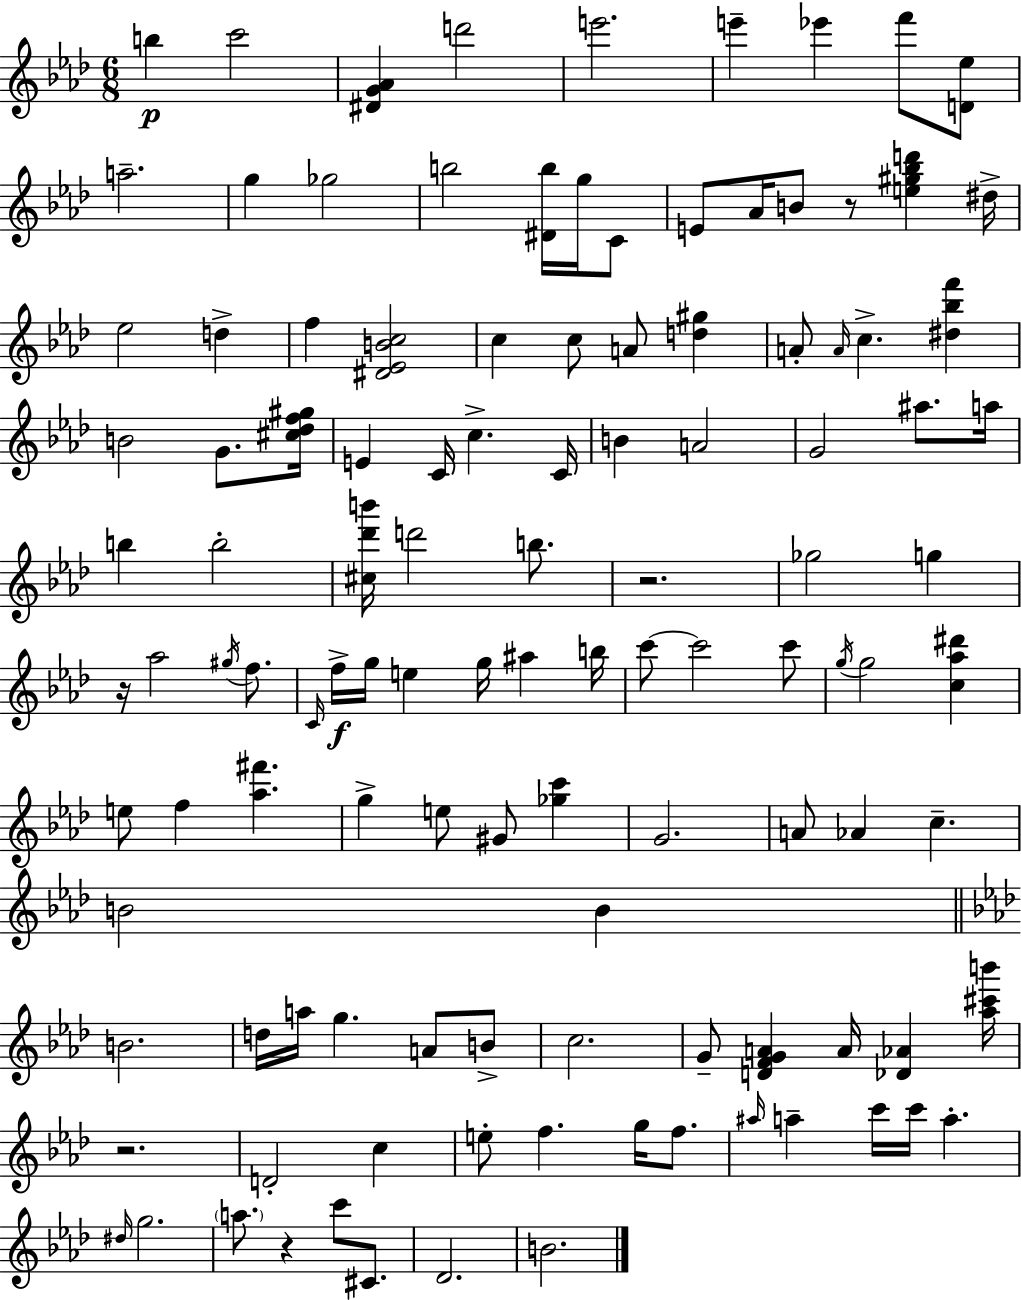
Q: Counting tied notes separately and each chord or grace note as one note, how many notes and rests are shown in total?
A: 116